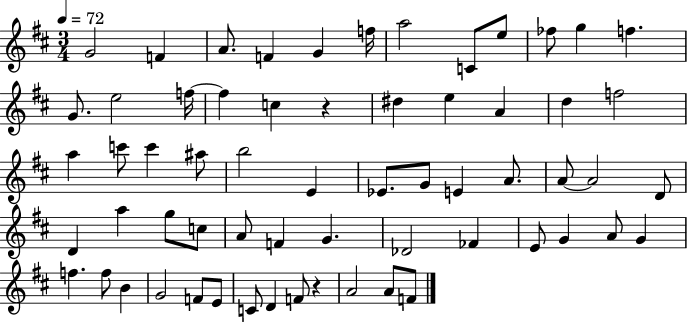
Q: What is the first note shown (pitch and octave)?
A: G4